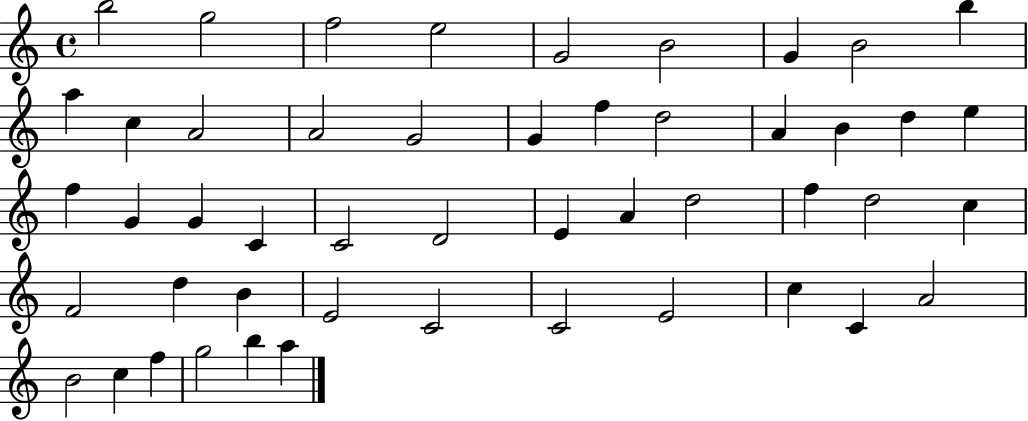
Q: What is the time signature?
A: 4/4